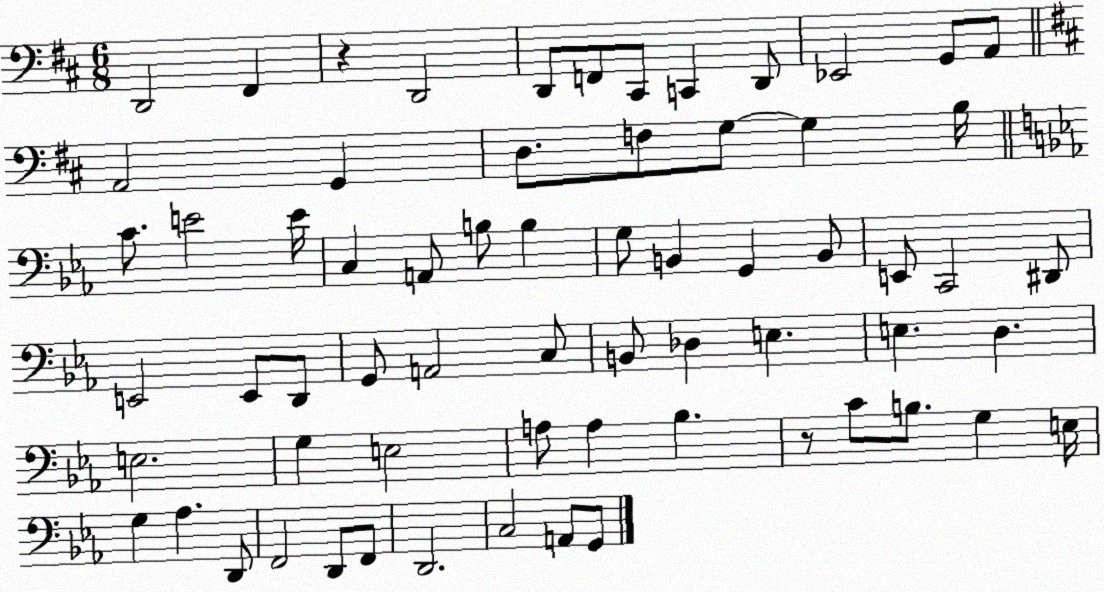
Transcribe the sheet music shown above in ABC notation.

X:1
T:
M:6/8
L:1/8
K:D clef=bass
D,,4 F,,2 | z2 D,,4 | D,, =F,, C,, =C,,2 D,, | _E,,4 G,, A,, ||
K:Bm clef=bass
A,,4 G,,2 | D,3/2 =F, G,- G,2 B,/2 ||
K:Eb clef=bass
C3/2 =E4 =E/2 | C,2 =A,, =B, =B,2 | G, =B,,2 G,,2 =B,, | =E,, C,,4 ^D,, |
=E,,4 =E,, D,, | G,, =A,,4 C, | =B,, _D,2 =E,3 | =E,3 D,3 |
=E,6 | G,2 =E,4 | =A, =A,2 B,3 | z C =B,3/2 G,2 =E,/2 |
G,2 A,3 D,, | F,,4 D,, F,, | D,,6 | C,4 =A,, G,, |]